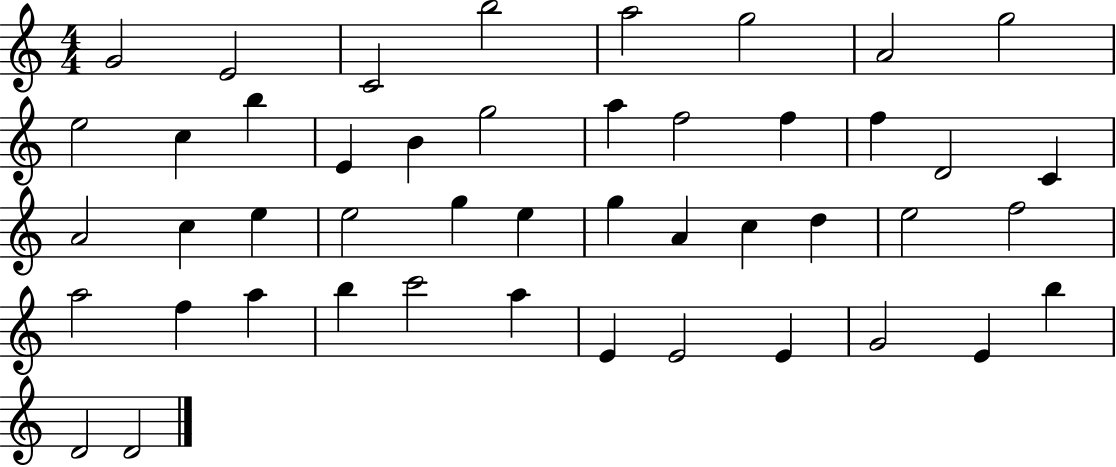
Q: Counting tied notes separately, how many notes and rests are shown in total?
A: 46